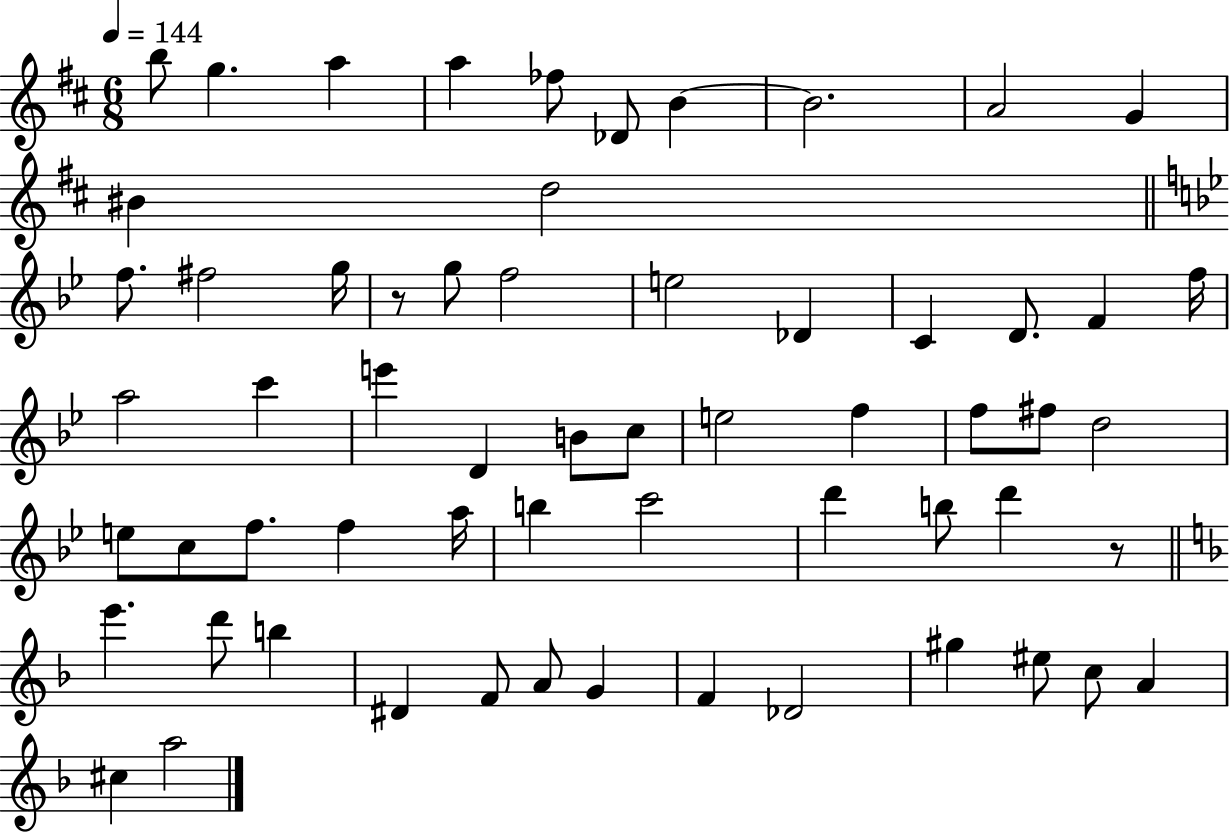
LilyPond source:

{
  \clef treble
  \numericTimeSignature
  \time 6/8
  \key d \major
  \tempo 4 = 144
  b''8 g''4. a''4 | a''4 fes''8 des'8 b'4~ | b'2. | a'2 g'4 | \break bis'4 d''2 | \bar "||" \break \key g \minor f''8. fis''2 g''16 | r8 g''8 f''2 | e''2 des'4 | c'4 d'8. f'4 f''16 | \break a''2 c'''4 | e'''4 d'4 b'8 c''8 | e''2 f''4 | f''8 fis''8 d''2 | \break e''8 c''8 f''8. f''4 a''16 | b''4 c'''2 | d'''4 b''8 d'''4 r8 | \bar "||" \break \key d \minor e'''4. d'''8 b''4 | dis'4 f'8 a'8 g'4 | f'4 des'2 | gis''4 eis''8 c''8 a'4 | \break cis''4 a''2 | \bar "|."
}